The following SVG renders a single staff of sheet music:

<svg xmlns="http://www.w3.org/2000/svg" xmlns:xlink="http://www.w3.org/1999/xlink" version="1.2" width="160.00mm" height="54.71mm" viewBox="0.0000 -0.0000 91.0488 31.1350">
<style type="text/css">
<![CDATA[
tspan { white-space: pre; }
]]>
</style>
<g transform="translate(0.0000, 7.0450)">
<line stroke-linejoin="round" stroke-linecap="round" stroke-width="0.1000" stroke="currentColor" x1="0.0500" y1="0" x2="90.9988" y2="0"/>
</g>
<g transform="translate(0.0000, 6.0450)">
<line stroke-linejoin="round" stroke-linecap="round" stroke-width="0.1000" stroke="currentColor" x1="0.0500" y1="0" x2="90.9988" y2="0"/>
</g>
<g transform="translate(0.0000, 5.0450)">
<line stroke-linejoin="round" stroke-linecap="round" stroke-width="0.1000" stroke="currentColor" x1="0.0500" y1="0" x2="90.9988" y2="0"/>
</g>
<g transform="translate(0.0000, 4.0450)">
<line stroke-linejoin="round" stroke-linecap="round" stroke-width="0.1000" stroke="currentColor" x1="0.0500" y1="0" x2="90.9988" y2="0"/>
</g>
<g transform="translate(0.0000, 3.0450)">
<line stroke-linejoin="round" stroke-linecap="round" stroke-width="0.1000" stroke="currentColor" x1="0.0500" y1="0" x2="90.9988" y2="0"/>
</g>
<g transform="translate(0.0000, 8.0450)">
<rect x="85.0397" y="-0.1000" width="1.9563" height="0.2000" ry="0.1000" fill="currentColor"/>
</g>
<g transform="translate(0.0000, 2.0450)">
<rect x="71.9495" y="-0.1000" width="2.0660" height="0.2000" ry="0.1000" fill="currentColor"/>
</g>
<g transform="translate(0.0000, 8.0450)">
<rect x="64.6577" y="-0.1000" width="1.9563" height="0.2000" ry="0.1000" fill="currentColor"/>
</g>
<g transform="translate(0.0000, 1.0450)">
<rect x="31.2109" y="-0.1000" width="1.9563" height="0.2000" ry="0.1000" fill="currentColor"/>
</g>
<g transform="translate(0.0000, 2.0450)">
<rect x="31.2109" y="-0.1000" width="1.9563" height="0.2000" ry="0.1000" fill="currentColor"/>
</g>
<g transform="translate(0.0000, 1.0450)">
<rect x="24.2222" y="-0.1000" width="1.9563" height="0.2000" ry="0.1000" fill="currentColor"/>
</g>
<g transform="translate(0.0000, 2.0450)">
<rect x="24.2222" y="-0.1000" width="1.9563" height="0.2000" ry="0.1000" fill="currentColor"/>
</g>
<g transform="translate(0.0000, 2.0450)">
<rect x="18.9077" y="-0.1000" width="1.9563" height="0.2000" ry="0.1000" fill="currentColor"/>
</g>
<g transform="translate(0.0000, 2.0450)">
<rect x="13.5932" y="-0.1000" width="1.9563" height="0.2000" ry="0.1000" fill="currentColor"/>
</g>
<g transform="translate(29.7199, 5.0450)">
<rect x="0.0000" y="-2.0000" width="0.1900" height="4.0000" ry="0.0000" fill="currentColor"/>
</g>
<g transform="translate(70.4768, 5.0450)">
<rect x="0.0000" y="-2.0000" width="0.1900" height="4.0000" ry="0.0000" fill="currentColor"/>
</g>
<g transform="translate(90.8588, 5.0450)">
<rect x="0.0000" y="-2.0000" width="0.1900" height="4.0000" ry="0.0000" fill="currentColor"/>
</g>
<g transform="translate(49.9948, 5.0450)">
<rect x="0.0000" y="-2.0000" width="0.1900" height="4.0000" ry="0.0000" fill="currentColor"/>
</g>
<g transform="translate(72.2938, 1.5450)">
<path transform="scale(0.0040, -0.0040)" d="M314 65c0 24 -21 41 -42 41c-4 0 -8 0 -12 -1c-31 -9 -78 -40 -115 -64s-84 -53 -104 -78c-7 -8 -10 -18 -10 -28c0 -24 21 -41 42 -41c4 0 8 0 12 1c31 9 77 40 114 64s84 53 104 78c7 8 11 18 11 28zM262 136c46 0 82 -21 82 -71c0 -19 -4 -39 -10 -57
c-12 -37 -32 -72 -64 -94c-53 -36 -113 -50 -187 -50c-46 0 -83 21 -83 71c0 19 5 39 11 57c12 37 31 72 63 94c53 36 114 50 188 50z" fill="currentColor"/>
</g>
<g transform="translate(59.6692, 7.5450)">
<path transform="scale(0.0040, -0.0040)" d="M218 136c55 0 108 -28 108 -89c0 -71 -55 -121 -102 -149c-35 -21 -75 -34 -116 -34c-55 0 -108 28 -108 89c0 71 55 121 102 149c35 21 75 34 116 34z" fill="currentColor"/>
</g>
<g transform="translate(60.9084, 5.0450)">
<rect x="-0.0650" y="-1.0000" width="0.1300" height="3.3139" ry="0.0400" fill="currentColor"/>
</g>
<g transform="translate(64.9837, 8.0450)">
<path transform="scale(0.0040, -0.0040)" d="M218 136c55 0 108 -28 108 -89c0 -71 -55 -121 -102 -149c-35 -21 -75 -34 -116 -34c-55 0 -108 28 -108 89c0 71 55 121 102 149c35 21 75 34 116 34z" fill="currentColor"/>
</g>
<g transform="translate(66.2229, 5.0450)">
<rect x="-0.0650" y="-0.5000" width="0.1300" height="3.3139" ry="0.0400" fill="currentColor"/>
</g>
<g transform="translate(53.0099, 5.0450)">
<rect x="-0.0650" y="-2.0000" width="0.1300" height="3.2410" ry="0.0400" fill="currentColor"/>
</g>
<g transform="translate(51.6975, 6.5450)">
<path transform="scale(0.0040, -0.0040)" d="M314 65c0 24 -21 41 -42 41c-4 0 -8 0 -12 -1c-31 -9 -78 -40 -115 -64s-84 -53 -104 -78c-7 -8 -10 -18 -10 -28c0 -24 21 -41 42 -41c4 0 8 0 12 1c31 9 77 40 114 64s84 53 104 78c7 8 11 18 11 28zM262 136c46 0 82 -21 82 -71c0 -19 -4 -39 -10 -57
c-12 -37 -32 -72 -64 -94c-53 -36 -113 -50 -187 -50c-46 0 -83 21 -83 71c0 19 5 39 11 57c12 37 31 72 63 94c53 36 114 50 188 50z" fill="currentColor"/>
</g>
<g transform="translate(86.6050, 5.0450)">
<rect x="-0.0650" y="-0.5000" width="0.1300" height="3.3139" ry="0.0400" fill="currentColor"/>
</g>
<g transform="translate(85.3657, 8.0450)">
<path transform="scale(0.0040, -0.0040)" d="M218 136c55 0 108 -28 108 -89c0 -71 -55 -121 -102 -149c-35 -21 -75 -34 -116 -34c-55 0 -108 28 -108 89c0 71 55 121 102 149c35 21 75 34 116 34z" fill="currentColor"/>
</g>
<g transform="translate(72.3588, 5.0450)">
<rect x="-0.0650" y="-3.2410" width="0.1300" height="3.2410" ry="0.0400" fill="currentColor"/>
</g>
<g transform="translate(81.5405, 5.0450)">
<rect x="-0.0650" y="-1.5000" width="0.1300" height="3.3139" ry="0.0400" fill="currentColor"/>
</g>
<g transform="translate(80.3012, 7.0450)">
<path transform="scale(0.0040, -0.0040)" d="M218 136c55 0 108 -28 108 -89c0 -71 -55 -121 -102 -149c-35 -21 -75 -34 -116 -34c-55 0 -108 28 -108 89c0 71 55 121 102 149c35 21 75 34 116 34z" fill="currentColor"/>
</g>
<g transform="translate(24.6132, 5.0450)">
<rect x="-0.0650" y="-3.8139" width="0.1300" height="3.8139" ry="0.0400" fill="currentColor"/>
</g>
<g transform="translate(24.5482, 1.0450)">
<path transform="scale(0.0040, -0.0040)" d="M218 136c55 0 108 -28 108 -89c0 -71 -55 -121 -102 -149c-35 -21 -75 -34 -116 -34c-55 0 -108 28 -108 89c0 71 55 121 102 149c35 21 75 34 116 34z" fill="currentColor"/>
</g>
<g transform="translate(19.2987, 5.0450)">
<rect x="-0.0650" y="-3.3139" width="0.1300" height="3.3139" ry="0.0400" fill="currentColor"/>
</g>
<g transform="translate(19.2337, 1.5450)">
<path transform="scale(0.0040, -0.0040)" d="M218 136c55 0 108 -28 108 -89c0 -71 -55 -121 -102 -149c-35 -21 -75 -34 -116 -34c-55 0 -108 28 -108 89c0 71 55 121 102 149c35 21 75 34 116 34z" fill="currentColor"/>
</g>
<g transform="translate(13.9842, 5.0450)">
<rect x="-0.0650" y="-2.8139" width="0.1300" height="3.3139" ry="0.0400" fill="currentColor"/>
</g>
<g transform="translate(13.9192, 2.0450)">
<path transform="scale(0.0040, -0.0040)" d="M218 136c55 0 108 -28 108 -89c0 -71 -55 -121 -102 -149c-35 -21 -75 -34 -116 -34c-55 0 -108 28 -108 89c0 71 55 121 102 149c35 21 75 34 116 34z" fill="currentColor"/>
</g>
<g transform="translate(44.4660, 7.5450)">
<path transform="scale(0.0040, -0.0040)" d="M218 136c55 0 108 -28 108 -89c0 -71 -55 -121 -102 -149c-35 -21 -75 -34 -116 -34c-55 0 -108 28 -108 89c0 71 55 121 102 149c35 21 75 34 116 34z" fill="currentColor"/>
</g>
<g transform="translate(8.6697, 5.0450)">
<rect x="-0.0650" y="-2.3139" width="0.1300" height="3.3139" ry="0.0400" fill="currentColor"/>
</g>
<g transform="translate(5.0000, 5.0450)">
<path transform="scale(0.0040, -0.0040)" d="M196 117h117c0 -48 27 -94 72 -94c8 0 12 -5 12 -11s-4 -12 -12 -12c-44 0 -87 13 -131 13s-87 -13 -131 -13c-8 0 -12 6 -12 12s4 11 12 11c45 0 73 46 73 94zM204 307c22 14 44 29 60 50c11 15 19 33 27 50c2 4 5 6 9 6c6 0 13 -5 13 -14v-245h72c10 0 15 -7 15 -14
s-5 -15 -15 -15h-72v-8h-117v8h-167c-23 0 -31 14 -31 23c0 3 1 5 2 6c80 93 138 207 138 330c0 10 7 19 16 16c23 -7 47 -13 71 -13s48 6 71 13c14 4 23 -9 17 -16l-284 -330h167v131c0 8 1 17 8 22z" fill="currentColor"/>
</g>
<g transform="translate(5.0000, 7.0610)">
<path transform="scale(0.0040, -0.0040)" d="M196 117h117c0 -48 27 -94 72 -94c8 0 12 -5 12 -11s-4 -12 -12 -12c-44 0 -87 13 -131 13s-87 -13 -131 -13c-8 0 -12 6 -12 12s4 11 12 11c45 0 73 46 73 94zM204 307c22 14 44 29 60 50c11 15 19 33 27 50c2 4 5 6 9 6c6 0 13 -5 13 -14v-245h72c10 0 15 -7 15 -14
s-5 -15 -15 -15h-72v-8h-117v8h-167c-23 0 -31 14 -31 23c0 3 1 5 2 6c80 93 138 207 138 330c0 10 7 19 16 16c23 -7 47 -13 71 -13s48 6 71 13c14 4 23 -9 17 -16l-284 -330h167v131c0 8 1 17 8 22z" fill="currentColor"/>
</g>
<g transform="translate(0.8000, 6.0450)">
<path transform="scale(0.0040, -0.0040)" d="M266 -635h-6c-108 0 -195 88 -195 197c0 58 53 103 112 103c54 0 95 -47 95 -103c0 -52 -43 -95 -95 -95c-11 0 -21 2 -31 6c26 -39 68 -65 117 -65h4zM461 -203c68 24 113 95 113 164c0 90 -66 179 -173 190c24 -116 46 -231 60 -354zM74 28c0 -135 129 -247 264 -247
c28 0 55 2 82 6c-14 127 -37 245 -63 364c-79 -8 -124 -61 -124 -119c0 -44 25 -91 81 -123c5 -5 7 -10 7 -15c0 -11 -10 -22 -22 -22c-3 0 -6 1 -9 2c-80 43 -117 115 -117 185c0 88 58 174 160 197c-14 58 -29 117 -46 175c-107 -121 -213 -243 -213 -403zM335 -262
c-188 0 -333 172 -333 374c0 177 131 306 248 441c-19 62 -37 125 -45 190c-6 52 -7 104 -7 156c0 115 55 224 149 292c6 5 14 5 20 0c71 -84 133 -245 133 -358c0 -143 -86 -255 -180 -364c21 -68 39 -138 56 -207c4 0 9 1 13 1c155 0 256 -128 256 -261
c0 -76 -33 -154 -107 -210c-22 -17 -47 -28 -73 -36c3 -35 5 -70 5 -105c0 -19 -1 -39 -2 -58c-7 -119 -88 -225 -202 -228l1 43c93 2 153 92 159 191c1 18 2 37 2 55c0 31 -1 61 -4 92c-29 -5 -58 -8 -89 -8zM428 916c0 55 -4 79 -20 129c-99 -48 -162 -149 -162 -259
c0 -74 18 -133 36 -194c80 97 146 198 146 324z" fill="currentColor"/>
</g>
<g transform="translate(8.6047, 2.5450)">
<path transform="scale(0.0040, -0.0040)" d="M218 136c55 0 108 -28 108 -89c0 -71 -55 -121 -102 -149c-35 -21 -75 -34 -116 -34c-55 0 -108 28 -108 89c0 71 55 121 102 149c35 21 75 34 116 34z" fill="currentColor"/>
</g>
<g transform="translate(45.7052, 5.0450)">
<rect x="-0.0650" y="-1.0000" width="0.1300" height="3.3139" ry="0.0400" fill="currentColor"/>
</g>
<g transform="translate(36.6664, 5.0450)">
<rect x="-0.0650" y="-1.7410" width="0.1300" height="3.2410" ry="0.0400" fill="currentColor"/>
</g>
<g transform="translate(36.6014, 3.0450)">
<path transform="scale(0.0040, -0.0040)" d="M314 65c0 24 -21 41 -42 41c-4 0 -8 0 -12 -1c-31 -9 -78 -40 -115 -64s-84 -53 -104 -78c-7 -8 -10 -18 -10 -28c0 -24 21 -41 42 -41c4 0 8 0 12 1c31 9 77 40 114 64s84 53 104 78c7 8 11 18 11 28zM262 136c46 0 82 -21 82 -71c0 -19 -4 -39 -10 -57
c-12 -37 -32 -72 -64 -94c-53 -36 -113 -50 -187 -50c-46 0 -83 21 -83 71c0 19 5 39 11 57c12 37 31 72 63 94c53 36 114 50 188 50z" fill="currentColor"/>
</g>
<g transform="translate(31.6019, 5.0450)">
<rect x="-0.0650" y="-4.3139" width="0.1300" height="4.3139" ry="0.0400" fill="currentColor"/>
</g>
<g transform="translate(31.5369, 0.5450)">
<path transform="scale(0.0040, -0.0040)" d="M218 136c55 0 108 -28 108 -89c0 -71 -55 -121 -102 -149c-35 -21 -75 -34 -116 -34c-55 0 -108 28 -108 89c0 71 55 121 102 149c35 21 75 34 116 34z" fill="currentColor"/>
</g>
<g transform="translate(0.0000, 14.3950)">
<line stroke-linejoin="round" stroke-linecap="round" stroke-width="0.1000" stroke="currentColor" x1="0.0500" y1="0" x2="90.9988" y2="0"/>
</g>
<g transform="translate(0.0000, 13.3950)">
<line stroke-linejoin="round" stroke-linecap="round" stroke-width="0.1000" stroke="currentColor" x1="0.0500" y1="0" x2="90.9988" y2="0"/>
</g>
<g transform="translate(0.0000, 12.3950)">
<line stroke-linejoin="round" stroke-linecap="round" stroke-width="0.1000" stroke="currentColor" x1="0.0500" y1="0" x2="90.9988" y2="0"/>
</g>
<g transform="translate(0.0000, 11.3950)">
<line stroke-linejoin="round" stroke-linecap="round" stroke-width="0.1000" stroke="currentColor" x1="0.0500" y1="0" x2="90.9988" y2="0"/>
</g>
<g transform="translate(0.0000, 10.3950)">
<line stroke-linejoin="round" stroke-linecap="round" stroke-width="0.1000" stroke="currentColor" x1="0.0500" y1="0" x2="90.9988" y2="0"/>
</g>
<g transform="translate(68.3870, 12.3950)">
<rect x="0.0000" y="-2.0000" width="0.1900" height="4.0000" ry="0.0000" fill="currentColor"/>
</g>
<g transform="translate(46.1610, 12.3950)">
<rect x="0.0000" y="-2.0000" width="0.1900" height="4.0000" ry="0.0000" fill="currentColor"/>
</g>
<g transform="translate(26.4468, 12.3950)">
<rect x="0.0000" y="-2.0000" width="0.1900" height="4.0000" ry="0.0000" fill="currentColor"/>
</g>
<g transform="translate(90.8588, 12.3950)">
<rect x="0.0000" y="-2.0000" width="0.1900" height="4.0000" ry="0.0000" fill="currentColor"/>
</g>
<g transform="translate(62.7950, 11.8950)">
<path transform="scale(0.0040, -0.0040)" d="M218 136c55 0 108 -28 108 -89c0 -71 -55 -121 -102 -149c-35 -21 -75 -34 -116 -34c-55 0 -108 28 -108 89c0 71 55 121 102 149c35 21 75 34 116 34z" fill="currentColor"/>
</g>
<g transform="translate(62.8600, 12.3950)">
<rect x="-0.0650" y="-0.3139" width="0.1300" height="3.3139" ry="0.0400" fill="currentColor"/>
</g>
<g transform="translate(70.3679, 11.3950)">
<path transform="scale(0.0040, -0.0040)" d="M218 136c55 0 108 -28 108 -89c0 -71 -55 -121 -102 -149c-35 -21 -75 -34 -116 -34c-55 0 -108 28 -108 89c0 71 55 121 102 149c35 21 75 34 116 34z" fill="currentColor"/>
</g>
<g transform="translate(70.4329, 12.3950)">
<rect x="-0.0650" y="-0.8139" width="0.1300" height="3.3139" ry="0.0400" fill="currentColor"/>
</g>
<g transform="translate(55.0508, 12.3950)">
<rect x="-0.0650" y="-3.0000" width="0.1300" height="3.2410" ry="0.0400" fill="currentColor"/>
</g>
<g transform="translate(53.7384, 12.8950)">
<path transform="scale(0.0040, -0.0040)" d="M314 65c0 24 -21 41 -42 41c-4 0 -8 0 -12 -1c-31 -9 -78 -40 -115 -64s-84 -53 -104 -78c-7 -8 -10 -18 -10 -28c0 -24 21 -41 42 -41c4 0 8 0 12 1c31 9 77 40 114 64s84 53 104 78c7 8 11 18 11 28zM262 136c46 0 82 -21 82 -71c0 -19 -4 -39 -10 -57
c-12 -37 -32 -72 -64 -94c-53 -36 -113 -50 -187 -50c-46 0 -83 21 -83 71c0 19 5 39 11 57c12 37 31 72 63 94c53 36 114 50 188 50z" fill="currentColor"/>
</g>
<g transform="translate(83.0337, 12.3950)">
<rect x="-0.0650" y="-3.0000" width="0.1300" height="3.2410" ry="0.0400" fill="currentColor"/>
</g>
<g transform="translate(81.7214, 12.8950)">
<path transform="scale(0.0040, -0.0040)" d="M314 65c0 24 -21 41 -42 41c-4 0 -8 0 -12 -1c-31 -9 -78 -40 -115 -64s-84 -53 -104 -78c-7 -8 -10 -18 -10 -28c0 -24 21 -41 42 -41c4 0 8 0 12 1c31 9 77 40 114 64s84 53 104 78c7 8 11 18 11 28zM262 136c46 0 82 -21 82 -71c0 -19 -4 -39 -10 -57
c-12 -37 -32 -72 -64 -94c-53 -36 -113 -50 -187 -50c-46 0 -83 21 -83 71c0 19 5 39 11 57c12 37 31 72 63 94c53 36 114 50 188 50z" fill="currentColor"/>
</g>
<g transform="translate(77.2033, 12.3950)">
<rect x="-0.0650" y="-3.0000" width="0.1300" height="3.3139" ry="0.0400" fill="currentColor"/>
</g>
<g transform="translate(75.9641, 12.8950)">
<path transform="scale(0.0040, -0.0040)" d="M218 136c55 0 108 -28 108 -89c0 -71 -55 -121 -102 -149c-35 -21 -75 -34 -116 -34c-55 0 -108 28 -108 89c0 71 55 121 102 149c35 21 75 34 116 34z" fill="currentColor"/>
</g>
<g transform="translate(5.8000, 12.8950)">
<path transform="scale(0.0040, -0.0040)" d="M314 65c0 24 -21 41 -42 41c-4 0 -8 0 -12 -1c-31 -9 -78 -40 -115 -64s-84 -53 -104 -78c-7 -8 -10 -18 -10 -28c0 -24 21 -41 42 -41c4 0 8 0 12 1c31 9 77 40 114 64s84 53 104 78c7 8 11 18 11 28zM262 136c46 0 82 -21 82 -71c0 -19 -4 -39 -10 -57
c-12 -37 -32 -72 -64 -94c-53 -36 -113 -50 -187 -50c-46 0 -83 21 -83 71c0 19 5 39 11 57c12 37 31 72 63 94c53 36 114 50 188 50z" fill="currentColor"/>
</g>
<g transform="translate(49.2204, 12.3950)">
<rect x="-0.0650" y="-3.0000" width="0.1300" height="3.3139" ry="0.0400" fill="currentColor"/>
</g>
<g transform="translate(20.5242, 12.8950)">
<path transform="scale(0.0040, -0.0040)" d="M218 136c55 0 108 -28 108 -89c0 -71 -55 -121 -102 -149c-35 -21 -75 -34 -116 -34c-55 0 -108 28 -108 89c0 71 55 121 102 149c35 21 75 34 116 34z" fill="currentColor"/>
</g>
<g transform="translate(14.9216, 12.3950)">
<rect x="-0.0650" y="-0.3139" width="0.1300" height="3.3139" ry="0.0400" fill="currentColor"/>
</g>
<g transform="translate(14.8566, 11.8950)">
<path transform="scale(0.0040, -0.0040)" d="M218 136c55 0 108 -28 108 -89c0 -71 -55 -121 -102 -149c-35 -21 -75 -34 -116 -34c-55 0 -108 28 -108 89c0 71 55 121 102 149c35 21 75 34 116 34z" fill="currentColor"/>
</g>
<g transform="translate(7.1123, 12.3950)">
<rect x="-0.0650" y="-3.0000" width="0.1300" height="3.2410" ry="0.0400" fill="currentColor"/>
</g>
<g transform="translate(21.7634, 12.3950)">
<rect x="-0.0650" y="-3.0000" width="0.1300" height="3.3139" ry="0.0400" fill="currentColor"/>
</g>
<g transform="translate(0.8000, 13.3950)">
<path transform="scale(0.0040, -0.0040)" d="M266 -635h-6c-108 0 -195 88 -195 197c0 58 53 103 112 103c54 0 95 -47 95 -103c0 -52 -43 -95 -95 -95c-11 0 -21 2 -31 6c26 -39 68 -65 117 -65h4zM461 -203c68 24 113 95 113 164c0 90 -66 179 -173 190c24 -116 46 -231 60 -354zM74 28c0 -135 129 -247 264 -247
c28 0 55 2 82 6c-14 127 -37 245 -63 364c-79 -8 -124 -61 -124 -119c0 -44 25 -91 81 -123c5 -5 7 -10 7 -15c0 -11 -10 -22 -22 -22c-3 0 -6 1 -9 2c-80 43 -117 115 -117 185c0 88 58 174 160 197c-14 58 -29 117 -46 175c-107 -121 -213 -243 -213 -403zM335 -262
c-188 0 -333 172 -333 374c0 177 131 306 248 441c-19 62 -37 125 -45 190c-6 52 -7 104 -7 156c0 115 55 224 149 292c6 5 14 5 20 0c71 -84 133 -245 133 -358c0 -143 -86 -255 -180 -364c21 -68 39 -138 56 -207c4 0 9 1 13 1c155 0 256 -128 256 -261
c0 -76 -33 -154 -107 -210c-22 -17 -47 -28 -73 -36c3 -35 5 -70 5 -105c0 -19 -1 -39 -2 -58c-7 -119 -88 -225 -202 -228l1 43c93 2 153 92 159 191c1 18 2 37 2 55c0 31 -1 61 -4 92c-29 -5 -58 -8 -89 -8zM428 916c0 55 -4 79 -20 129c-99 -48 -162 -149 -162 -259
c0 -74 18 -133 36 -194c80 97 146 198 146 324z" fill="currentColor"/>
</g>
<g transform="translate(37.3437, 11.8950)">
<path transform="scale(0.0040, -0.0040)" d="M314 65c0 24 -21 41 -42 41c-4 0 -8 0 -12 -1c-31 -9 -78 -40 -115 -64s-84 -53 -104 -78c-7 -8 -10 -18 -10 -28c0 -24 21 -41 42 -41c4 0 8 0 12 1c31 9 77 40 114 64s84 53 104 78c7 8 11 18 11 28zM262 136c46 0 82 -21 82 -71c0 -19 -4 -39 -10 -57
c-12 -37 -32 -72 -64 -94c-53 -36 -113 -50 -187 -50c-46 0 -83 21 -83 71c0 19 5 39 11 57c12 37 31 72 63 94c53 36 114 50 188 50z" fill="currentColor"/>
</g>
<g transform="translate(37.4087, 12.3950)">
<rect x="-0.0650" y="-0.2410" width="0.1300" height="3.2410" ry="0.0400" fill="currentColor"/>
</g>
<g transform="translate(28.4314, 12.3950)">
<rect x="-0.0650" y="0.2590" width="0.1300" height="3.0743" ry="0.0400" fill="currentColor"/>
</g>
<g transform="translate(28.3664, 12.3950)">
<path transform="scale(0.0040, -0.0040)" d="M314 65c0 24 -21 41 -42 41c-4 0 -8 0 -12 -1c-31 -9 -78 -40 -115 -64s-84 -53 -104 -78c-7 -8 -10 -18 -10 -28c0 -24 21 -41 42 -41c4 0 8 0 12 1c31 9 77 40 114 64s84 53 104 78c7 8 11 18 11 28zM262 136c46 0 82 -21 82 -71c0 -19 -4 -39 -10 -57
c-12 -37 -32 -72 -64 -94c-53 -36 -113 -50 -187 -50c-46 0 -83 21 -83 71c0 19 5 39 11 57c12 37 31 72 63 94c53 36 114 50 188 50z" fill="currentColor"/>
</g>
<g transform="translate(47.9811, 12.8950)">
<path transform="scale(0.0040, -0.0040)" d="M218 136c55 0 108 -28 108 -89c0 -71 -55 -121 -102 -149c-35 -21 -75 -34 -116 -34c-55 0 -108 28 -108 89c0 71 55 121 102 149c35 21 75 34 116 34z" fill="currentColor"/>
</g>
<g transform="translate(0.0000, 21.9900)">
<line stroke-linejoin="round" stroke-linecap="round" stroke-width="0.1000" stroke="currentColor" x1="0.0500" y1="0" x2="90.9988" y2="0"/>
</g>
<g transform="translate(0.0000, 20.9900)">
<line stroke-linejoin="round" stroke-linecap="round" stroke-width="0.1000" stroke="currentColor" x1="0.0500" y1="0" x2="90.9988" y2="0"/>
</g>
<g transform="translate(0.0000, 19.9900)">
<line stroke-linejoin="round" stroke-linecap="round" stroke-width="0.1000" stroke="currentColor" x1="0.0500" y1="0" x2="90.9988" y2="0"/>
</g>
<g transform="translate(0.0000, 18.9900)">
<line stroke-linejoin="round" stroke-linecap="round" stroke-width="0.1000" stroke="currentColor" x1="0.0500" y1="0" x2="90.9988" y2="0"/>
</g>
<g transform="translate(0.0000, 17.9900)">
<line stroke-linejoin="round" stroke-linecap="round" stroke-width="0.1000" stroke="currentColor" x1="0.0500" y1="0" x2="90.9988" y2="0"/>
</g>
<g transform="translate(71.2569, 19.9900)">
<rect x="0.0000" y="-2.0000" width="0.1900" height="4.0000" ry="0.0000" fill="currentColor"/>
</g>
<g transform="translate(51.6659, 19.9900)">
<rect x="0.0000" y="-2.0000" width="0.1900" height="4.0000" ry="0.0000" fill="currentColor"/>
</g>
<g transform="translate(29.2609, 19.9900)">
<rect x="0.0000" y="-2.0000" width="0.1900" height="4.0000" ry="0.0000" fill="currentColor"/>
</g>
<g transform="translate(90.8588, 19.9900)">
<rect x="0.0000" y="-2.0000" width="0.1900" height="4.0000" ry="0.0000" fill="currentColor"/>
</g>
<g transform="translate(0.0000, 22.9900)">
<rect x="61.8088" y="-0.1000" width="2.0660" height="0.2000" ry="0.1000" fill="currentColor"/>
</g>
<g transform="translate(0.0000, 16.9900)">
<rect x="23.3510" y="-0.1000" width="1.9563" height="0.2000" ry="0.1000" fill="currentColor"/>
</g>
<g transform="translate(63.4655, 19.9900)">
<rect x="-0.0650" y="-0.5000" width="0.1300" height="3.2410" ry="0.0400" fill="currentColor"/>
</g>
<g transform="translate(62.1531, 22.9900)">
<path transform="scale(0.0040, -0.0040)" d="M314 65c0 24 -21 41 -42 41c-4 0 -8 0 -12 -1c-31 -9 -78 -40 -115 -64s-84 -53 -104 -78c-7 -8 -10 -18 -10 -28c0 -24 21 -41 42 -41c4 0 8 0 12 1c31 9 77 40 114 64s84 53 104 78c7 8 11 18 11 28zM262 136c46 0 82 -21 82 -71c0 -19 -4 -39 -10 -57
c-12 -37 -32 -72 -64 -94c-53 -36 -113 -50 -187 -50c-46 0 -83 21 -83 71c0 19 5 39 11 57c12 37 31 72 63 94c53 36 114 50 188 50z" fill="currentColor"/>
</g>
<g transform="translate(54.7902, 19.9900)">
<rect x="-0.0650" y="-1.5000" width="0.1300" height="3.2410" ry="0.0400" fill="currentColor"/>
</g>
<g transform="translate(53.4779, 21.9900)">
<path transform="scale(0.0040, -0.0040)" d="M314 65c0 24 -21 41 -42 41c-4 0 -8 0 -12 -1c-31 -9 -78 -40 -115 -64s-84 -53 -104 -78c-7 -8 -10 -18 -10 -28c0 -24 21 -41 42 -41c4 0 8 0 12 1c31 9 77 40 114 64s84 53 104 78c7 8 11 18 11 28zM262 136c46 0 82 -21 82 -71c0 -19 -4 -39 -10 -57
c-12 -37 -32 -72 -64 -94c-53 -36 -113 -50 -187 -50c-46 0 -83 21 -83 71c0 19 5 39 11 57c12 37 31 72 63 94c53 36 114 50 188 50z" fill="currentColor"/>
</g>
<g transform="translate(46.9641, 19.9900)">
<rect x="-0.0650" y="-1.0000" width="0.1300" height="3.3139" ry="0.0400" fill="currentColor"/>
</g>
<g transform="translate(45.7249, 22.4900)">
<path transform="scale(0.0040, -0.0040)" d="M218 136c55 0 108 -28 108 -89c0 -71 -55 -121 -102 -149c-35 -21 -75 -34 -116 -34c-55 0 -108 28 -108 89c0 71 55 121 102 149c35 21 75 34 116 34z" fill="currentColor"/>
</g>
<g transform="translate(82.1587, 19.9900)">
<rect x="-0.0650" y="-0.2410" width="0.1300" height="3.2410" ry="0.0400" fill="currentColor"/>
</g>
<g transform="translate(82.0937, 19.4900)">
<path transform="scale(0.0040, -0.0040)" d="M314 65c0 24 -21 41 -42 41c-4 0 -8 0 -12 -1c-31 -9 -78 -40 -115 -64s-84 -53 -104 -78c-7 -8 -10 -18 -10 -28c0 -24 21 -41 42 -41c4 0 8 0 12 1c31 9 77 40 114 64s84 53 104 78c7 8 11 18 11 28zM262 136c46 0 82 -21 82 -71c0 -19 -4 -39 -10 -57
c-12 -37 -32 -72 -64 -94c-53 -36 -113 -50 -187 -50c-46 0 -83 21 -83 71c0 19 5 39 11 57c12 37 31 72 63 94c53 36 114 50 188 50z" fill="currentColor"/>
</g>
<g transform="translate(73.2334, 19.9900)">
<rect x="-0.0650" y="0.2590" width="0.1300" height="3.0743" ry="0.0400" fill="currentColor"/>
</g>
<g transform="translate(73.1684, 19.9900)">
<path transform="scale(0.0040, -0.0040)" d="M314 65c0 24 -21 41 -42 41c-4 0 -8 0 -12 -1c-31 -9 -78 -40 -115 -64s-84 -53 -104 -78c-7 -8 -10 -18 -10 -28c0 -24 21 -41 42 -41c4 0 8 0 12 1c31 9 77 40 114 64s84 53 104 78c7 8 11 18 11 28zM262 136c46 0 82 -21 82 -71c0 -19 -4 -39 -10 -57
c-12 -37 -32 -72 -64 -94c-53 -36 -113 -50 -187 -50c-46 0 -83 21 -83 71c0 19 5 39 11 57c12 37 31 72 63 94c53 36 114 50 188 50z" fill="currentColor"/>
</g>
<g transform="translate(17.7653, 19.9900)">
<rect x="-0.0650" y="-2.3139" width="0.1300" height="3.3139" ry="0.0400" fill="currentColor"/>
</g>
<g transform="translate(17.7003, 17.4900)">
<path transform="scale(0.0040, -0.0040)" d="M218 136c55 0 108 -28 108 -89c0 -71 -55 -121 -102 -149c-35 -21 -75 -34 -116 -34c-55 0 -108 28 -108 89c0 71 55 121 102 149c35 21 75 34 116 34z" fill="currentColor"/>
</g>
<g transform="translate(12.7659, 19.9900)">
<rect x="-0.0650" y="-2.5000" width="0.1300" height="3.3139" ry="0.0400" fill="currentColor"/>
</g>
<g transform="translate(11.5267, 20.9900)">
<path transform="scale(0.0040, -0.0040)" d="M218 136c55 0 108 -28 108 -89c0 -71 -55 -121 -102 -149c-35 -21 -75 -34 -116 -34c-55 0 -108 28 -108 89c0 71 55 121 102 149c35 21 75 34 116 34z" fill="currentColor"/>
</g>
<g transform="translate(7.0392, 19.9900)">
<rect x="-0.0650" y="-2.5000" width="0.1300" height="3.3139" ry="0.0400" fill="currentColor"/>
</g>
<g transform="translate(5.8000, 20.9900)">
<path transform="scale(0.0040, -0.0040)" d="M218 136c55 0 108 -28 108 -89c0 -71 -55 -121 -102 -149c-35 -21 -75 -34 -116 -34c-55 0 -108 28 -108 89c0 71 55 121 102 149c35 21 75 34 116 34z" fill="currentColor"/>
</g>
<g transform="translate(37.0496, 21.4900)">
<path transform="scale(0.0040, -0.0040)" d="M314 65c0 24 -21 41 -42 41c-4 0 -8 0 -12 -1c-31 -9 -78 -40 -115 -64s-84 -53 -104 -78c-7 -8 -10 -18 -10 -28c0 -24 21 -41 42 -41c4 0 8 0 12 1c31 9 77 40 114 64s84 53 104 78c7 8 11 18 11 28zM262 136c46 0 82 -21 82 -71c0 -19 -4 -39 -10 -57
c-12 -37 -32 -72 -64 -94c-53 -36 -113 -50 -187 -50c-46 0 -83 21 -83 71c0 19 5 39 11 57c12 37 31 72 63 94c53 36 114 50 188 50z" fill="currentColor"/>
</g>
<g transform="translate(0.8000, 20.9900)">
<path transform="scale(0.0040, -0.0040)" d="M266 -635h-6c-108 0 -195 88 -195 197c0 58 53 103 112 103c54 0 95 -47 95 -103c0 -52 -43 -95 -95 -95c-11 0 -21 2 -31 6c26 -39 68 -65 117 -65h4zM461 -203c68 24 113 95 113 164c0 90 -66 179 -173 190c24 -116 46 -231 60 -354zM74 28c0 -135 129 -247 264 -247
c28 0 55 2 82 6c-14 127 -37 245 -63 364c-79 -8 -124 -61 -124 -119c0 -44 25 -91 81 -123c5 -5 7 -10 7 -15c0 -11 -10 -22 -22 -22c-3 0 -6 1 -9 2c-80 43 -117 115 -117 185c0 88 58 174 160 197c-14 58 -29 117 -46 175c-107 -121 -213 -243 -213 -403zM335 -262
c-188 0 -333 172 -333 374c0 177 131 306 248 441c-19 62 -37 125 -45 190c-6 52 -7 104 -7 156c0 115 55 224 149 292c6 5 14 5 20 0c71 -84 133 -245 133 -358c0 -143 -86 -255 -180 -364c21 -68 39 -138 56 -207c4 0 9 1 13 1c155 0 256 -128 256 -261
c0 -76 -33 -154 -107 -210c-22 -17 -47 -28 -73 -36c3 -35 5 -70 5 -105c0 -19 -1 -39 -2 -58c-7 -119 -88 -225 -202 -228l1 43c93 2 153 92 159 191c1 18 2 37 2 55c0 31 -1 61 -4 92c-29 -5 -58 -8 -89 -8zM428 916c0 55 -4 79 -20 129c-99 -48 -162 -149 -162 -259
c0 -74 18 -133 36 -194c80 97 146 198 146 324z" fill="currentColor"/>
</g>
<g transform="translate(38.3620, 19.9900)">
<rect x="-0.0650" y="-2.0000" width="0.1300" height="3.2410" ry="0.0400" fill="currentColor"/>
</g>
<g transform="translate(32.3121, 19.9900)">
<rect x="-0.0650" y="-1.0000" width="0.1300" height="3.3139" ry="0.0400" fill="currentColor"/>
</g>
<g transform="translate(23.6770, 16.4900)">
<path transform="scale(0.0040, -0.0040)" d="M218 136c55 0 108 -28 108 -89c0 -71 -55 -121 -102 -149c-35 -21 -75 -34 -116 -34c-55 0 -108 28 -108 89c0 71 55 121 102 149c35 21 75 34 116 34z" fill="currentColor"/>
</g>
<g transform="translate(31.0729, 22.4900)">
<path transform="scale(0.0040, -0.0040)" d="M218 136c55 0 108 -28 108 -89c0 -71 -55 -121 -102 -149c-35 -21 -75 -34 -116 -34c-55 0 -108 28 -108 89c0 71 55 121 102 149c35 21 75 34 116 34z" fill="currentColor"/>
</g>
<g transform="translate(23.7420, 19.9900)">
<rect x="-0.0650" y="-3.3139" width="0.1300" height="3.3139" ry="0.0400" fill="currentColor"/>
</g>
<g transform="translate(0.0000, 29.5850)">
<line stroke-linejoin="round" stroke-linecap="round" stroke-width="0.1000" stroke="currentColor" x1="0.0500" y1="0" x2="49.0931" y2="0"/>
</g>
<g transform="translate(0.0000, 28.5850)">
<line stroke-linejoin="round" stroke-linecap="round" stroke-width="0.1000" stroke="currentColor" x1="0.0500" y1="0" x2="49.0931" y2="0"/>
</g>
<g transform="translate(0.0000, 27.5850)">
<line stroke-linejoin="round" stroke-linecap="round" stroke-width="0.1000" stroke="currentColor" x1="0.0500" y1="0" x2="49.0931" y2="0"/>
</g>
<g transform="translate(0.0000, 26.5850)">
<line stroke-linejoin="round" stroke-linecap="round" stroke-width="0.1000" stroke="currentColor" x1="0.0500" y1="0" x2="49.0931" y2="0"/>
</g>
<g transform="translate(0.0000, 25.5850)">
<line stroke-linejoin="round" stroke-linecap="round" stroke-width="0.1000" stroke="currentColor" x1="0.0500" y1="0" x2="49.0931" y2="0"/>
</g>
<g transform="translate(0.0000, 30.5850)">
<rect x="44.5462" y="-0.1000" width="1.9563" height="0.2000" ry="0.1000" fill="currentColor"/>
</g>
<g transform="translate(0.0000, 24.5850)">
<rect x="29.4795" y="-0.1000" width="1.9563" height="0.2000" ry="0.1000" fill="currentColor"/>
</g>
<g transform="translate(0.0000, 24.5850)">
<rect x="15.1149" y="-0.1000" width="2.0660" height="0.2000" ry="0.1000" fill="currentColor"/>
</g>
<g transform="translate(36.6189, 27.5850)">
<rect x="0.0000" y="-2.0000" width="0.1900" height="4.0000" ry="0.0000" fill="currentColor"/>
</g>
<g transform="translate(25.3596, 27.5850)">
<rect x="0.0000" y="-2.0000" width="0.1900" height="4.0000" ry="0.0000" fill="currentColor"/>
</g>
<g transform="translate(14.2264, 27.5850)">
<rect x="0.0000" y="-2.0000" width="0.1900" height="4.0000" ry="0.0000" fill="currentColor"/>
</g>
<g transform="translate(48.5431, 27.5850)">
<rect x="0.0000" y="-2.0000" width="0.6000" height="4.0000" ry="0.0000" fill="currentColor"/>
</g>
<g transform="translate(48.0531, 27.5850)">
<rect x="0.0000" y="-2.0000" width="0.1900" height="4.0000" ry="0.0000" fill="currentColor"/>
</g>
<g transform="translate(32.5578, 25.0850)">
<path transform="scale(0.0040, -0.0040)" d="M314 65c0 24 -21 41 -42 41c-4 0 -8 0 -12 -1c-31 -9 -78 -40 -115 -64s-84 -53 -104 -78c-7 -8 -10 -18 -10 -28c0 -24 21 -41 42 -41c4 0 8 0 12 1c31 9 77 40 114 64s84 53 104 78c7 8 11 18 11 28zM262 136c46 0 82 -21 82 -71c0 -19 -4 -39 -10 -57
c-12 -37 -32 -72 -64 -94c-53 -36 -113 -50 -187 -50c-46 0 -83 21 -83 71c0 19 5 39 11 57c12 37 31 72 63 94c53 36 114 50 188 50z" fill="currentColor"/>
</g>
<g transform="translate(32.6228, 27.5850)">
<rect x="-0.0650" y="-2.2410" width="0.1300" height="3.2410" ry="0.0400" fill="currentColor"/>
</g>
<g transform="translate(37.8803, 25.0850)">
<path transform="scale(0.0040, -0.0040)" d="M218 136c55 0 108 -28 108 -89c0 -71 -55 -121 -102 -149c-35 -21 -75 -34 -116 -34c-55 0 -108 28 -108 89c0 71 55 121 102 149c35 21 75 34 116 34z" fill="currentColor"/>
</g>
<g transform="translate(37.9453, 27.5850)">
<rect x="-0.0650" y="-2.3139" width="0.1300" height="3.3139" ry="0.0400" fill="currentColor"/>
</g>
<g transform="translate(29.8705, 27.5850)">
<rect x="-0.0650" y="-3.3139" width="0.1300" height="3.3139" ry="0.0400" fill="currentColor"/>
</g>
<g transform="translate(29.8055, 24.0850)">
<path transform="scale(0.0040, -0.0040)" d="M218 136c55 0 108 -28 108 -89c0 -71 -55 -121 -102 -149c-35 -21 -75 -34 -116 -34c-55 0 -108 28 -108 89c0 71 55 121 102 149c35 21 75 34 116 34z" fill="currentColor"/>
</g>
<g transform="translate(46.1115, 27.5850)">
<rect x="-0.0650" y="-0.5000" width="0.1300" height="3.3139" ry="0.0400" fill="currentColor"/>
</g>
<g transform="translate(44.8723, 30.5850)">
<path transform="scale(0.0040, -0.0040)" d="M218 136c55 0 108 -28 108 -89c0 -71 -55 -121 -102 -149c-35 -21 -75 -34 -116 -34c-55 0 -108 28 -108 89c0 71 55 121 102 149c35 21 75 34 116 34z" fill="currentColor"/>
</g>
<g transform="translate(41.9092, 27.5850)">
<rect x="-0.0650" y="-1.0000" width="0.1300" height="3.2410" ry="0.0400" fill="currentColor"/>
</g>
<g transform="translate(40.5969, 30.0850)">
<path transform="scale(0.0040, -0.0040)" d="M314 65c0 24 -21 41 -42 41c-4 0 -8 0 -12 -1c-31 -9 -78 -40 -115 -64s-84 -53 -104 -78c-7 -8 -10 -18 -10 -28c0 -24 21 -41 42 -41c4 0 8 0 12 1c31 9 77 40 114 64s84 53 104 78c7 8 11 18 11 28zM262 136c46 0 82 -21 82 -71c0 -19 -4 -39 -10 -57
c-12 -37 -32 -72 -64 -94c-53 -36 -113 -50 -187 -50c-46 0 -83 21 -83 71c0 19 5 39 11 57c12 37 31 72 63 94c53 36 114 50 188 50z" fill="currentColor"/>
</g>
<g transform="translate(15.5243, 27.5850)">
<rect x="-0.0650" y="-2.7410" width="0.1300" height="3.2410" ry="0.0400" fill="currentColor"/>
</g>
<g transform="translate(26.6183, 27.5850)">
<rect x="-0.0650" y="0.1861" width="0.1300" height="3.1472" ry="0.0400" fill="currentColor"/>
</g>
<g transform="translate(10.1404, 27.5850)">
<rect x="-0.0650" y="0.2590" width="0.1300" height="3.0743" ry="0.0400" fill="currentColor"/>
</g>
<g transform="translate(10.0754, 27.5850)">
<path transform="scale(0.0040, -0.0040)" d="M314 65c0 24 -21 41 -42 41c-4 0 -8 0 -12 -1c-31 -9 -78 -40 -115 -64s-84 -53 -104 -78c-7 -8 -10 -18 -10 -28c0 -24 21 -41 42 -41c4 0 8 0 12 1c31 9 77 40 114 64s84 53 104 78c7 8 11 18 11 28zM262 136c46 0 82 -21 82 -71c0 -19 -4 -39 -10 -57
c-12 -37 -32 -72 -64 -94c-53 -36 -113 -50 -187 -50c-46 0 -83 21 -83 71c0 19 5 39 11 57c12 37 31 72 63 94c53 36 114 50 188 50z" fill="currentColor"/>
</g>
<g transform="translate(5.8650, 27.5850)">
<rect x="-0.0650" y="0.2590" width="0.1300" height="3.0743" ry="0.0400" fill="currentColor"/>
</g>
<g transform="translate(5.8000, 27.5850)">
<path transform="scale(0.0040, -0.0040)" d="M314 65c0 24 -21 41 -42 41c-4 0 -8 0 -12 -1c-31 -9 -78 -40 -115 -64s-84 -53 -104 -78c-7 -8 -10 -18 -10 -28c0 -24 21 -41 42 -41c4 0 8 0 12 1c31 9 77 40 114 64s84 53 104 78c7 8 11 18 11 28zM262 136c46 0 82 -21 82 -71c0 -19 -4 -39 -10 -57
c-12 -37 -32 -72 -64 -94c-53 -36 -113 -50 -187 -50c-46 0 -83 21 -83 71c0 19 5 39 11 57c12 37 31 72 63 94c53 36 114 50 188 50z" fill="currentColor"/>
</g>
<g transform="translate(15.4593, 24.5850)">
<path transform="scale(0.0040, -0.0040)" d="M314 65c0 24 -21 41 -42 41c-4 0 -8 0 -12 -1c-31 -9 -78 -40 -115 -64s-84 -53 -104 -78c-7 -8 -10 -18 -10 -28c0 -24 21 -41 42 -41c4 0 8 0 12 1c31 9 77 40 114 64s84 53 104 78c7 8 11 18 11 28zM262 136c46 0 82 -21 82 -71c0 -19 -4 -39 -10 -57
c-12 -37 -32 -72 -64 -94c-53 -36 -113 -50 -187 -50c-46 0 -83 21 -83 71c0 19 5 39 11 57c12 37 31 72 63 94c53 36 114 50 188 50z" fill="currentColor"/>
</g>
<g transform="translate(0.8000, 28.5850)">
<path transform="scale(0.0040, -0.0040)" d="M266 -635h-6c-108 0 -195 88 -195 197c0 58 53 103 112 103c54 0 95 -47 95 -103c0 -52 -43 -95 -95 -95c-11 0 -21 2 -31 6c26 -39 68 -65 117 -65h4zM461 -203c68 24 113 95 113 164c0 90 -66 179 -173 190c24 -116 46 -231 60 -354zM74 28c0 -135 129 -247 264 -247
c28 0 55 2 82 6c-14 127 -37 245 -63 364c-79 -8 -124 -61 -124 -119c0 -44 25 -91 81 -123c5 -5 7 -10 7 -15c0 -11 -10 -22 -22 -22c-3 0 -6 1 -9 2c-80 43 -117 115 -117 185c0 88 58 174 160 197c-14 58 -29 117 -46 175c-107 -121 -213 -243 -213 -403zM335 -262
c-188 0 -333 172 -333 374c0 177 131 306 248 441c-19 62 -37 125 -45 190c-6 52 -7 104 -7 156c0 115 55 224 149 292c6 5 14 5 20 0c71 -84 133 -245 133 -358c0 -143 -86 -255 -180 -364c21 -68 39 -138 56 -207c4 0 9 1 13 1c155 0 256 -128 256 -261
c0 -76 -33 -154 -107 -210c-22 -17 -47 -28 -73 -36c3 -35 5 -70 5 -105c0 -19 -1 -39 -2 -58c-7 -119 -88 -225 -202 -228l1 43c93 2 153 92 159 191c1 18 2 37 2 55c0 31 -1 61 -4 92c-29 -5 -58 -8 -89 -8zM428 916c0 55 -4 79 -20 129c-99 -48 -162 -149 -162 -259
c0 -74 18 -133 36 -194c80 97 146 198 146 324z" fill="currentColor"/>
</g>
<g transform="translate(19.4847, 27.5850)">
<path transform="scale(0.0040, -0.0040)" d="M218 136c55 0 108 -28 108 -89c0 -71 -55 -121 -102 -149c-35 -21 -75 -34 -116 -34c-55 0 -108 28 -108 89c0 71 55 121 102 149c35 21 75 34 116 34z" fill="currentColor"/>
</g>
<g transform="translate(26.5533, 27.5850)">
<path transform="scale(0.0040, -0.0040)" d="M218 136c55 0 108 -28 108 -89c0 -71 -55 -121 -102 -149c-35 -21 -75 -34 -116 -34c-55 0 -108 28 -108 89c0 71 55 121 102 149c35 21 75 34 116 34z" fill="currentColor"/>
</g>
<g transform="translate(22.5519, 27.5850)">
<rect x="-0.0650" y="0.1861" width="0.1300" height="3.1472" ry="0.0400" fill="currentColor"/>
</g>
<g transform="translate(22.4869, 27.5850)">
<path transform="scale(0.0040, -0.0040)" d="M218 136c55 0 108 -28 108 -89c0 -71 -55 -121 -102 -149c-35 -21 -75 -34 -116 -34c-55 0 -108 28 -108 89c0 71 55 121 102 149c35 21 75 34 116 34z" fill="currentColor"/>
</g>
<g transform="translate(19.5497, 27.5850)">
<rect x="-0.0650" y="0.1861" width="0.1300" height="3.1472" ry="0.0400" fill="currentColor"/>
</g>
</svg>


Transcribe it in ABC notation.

X:1
T:
M:4/4
L:1/8
K:C
g2 a2 b2 c'2 | d'2 f4 D2 | F4 D2 C2 | b4 E2 C2 |
A4 c2 A2 | B4 c4 | A2 A4 c2 | d2 A2 A4 |
G2 G2 g2 b2 | D2 F4 D2 | E4 C4 | B4 c4 |
B4 B4 | a4 B2 B2 | B2 b2 g4 | g2 D4 C2 |]